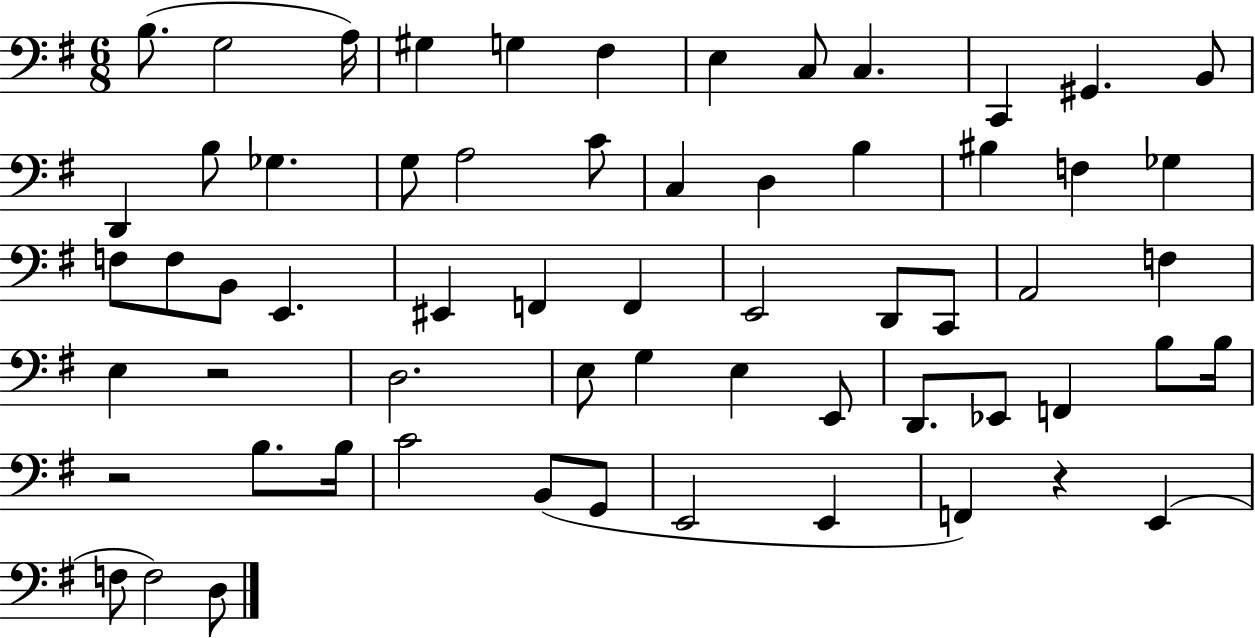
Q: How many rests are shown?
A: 3